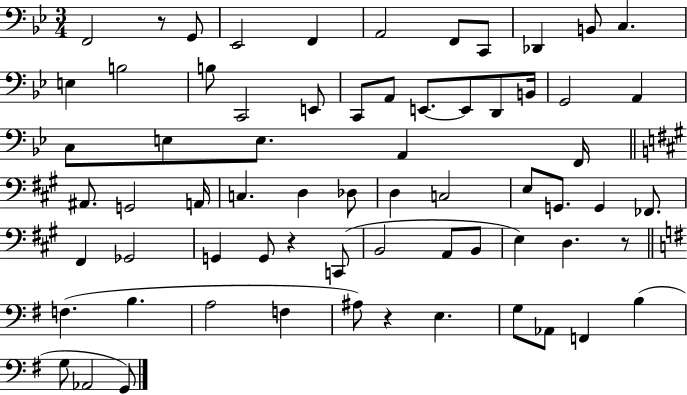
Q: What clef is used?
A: bass